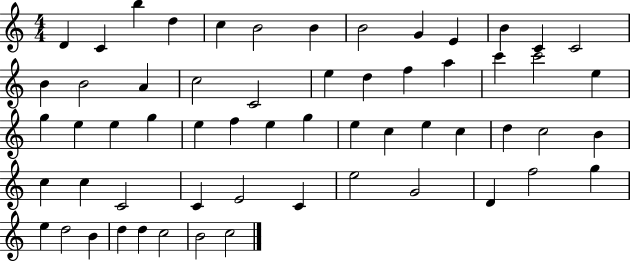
{
  \clef treble
  \numericTimeSignature
  \time 4/4
  \key c \major
  d'4 c'4 b''4 d''4 | c''4 b'2 b'4 | b'2 g'4 e'4 | b'4 c'4 c'2 | \break b'4 b'2 a'4 | c''2 c'2 | e''4 d''4 f''4 a''4 | c'''4 c'''2 e''4 | \break g''4 e''4 e''4 g''4 | e''4 f''4 e''4 g''4 | e''4 c''4 e''4 c''4 | d''4 c''2 b'4 | \break c''4 c''4 c'2 | c'4 e'2 c'4 | e''2 g'2 | d'4 f''2 g''4 | \break e''4 d''2 b'4 | d''4 d''4 c''2 | b'2 c''2 | \bar "|."
}